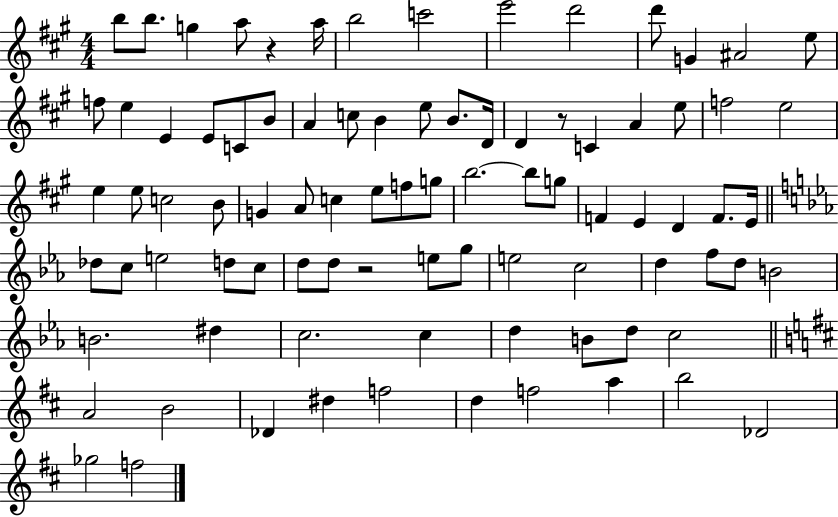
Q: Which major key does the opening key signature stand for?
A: A major